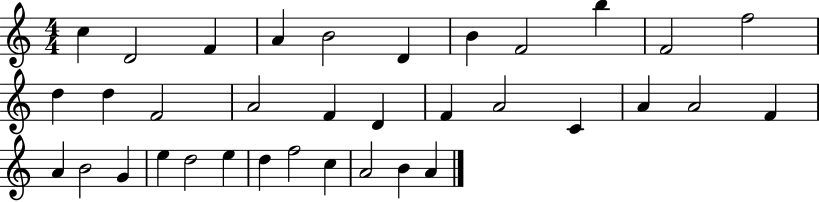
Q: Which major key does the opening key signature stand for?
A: C major